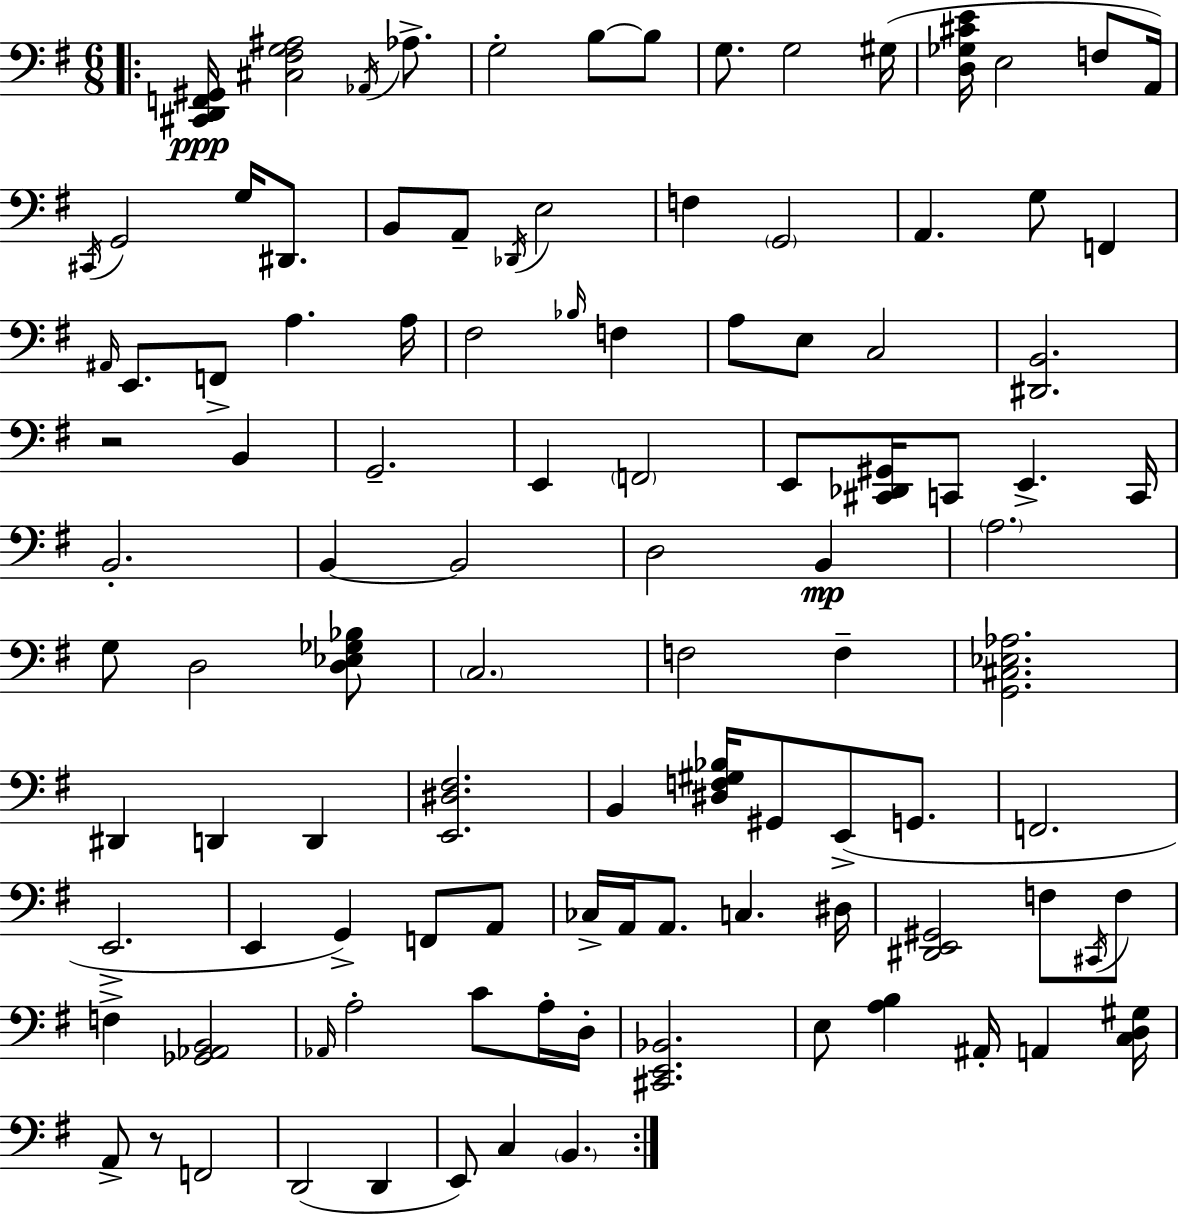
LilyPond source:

{
  \clef bass
  \numericTimeSignature
  \time 6/8
  \key e \minor
  \repeat volta 2 { \bar ".|:" <cis, d, f, gis,>16\ppp <cis fis g ais>2 \acciaccatura { aes,16 } aes8.-> | g2-. b8~ b8 | g8. g2 gis16( | <d ges cis' e'>16 e2 f8 a,16) | \break \acciaccatura { cis,16 } g,2 g16 dis,8. | b,8 a,8-- \acciaccatura { des,16 } e2 | f4 \parenthesize g,2 | a,4. g8 f,4 | \break \grace { ais,16 } e,8. f,8-> a4. a16 | fis2 \grace { bes16 } f4 | a8 e8 c2 | <dis, b,>2. | \break r2 b,4 | g,2.-- | e,4 \parenthesize f,2 | e,8 <cis, des, gis,>16 c,8 e,4.-> c,16 | \break b,2.-. | b,4~ b,2 | d2 b,4\mp | \parenthesize a2. | \break g8 d2 <d ees ges bes>8 | \parenthesize c2. | f2 f4-- | <g, cis ees aes>2. | \break dis,4 d,4 d,4 | <e, dis fis>2. | b,4 <dis f gis bes>16 gis,8 e,8->( g,8. | f,2. | \break e,2.-> | e,4 g,4->) f,8 a,8 | ces16-> a,16 a,8. c4. dis16 | <dis, e, gis,>2 f8 \acciaccatura { cis,16 } f8 | \break f4-> <ges, aes, b,>2 | \grace { aes,16 } a2-. c'8 a16-. d16-. | <cis, e, bes,>2. | e8 <a b>4 ais,16-. a,4 <c d gis>16 | \break a,8-> r8 f,2 | d,2( d,4 | e,8) c4 \parenthesize b,4. | }
}